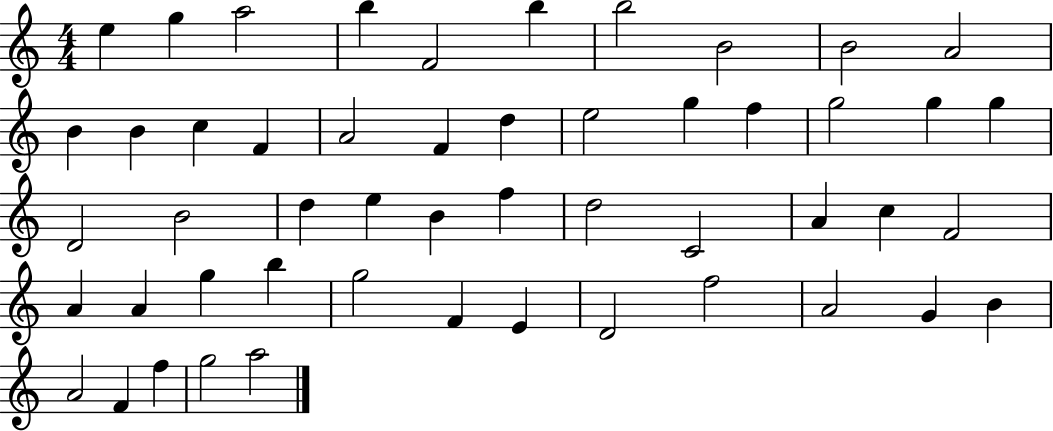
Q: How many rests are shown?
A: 0